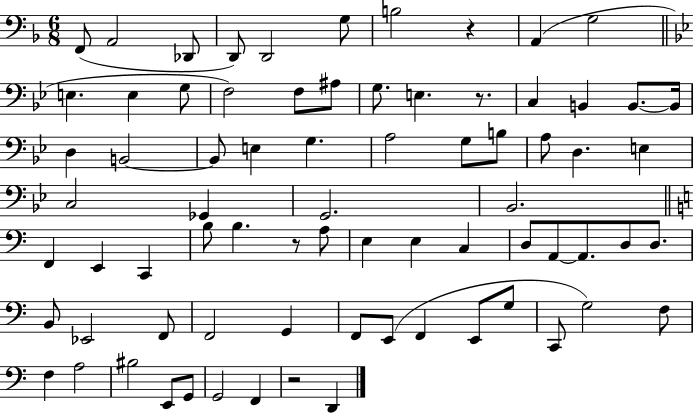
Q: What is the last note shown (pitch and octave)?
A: D2